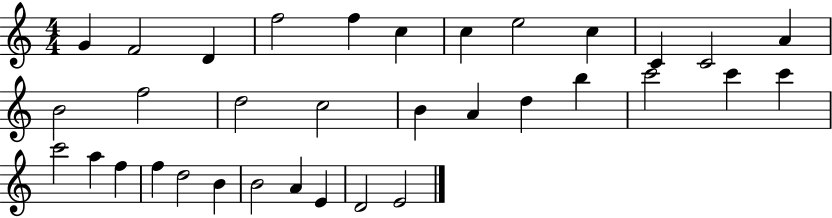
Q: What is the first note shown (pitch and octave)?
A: G4